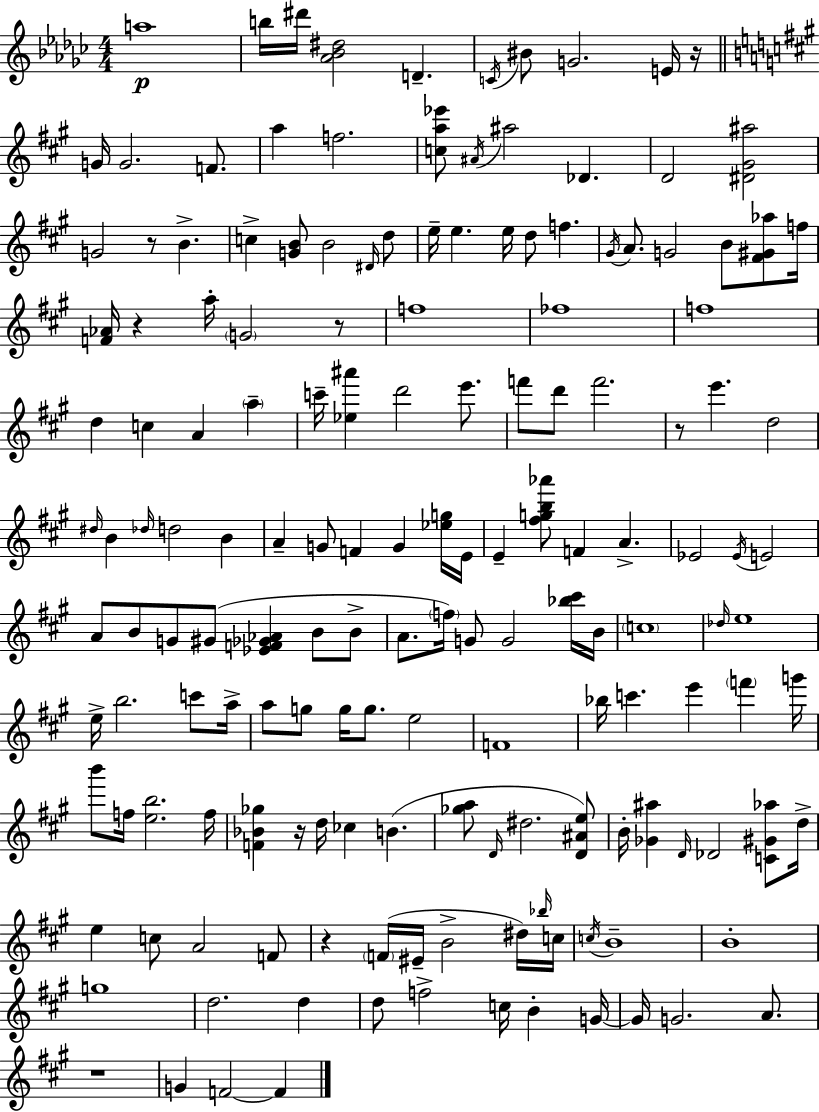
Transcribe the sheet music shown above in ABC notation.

X:1
T:
M:4/4
L:1/8
K:Ebm
!p!=a8 | =b/2 ^d'/2 [A_B^d]4 !tenuto!=D3 | {/=C/2} ^B =G6 =E/2 z/2 ||
K:A
=G/2 =G6 =F3/2 | a2 =f6 | [=ca_e'] {/^A/2} ^a4 _D3 | D4 [^DG^a]4 |
=G4 z !accent!B3 | !accent!=c2 [=GB] B4 {^D/2} =d | !tenuto!e/2 e3 e/2 d =f3 | {/G/2} A3/2 =G4 B [F^G_a] =f/2 |
[=F_A]/2 z2 .=a/2 =G4 z | =f8 | _f8 | =f8 |
d2 =c2 A2 !tenuto!a2 | !tenuto!=c'/2 [_e^a']2 d'4 =e'3/2 | =f' d' =f'6 | z e'3 d4 |
{^d/2} B2 {_d/2} =d4 B2 | !tenuto!A2 =G =F2 =G2 [_e=g]/2 =E/2 | !tenuto!E2 [f=gb_a'] =F2 !accent!=A3 | _E4 {/_E/2} =E4 |
A B =G (^G [_E=F_G_A]2 B !accent!B | A3/2 =f/2) =G =G4 [_bc']/2 =B/2 | =c8 | {_d/2} e8 |
!accent!e/2 b6 =c' !accent!a/2 | a =g =g/2 =g3/2 e4 | =F8 | _b/2 =c'3 e'2 =f'2 =g'/2 |
b' =f/2 [eb]6 =f/2 | [=F_B_g]2 z/2 d/2 _c2 (=B3 | [_ga] {D/2} ^d6 [=D^Ae]) | .B/2 [_G^a]2 {D/2} _D4 [=C^G_a] !accent!=d/2 |
e2 =c A4 =F | z2 (=F/2 !tenuto!^E/2 !accent!B4 ^d/2) {_b/2} =c/2 | {/=c/2} !tenuto!B8 | .B8 |
=g8 | d6 d2 | d !accent!=f4 =c/2 .B2 =G/2- | =G/2 =G6 A3/2 |
z8 | =G2 =F4- =F2 |]